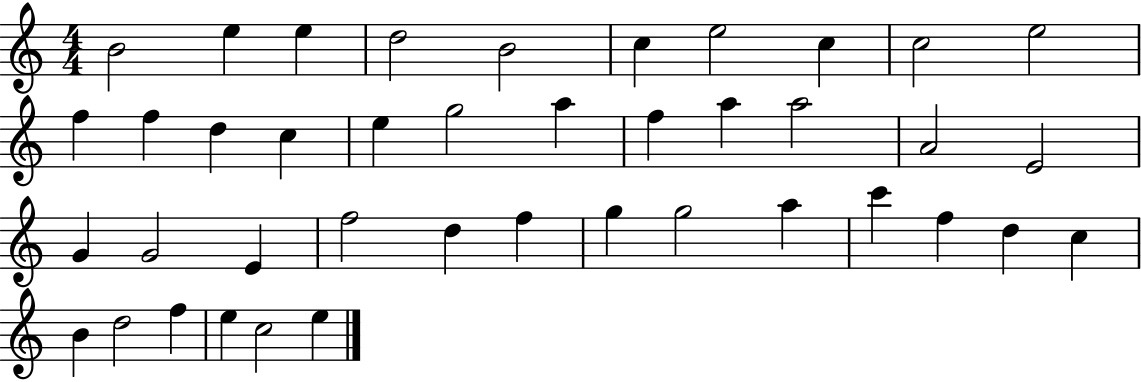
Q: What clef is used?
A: treble